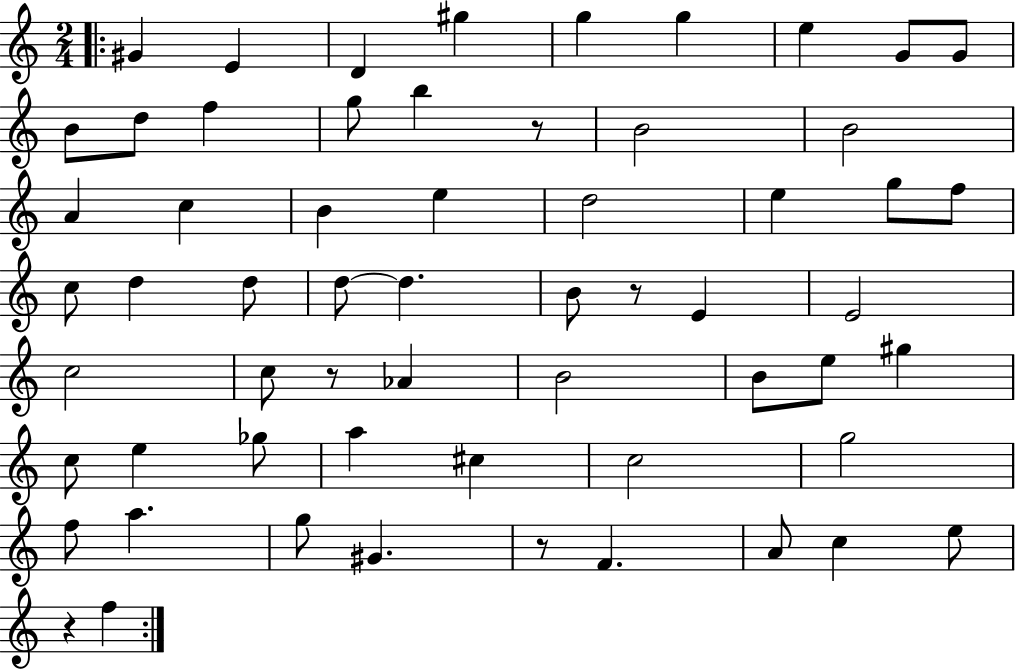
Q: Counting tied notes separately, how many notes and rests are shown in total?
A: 60